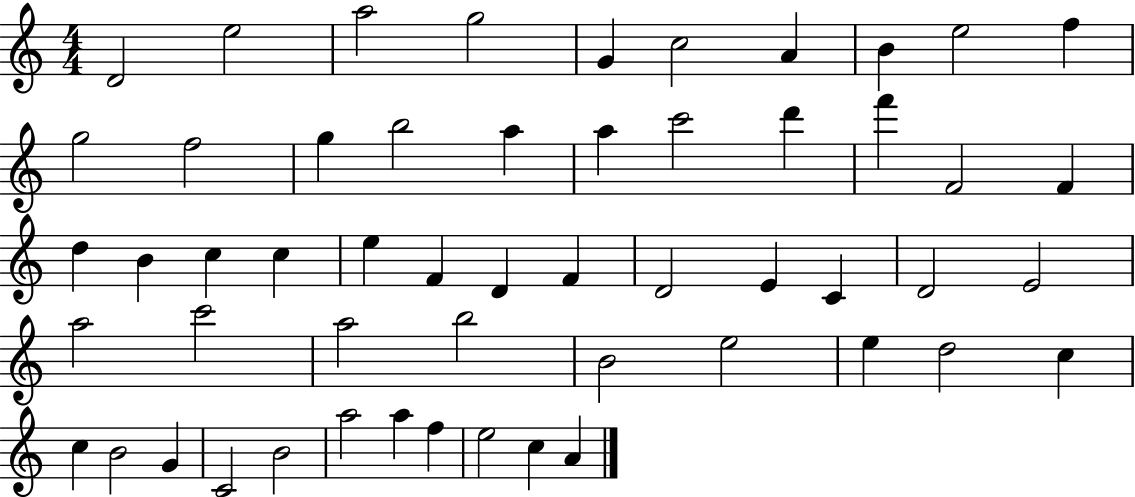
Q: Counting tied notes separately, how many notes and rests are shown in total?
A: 54